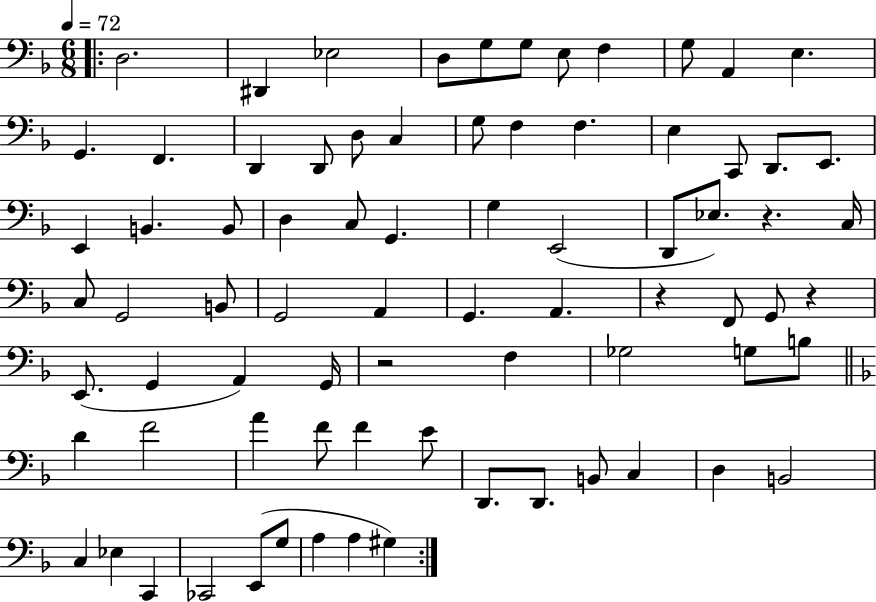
D3/h. D#2/q Eb3/h D3/e G3/e G3/e E3/e F3/q G3/e A2/q E3/q. G2/q. F2/q. D2/q D2/e D3/e C3/q G3/e F3/q F3/q. E3/q C2/e D2/e. E2/e. E2/q B2/q. B2/e D3/q C3/e G2/q. G3/q E2/h D2/e Eb3/e. R/q. C3/s C3/e G2/h B2/e G2/h A2/q G2/q. A2/q. R/q F2/e G2/e R/q E2/e. G2/q A2/q G2/s R/h F3/q Gb3/h G3/e B3/e D4/q F4/h A4/q F4/e F4/q E4/e D2/e. D2/e. B2/e C3/q D3/q B2/h C3/q Eb3/q C2/q Cb2/h E2/e G3/e A3/q A3/q G#3/q